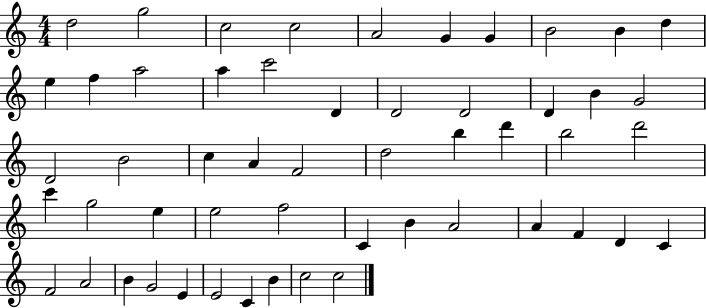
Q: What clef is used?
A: treble